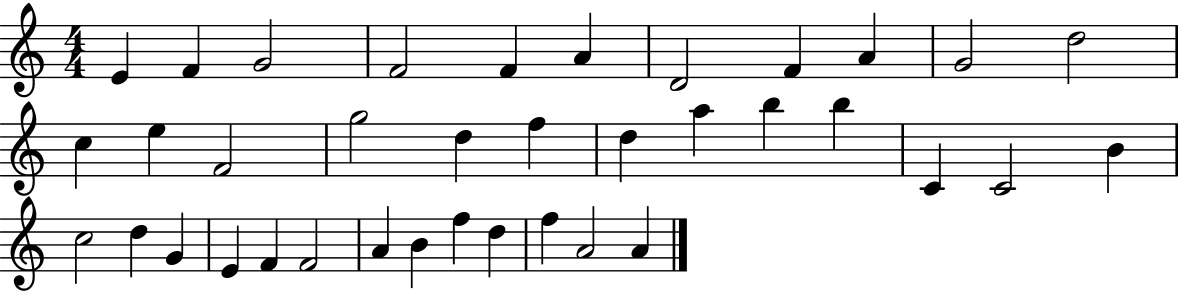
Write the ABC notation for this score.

X:1
T:
M:4/4
L:1/8
K:C
E2 F2 G4 | F4 F2 A2 | D4 F2 A2 | G4 d4 |
c2 e2 F4 | g4 d2 f2 | d2 a2 b2 b2 | C2 C4 B2 |
c4 d2 G2 | E2 F2 F4 | A2 B2 f2 d2 | f2 A4 A2 |]